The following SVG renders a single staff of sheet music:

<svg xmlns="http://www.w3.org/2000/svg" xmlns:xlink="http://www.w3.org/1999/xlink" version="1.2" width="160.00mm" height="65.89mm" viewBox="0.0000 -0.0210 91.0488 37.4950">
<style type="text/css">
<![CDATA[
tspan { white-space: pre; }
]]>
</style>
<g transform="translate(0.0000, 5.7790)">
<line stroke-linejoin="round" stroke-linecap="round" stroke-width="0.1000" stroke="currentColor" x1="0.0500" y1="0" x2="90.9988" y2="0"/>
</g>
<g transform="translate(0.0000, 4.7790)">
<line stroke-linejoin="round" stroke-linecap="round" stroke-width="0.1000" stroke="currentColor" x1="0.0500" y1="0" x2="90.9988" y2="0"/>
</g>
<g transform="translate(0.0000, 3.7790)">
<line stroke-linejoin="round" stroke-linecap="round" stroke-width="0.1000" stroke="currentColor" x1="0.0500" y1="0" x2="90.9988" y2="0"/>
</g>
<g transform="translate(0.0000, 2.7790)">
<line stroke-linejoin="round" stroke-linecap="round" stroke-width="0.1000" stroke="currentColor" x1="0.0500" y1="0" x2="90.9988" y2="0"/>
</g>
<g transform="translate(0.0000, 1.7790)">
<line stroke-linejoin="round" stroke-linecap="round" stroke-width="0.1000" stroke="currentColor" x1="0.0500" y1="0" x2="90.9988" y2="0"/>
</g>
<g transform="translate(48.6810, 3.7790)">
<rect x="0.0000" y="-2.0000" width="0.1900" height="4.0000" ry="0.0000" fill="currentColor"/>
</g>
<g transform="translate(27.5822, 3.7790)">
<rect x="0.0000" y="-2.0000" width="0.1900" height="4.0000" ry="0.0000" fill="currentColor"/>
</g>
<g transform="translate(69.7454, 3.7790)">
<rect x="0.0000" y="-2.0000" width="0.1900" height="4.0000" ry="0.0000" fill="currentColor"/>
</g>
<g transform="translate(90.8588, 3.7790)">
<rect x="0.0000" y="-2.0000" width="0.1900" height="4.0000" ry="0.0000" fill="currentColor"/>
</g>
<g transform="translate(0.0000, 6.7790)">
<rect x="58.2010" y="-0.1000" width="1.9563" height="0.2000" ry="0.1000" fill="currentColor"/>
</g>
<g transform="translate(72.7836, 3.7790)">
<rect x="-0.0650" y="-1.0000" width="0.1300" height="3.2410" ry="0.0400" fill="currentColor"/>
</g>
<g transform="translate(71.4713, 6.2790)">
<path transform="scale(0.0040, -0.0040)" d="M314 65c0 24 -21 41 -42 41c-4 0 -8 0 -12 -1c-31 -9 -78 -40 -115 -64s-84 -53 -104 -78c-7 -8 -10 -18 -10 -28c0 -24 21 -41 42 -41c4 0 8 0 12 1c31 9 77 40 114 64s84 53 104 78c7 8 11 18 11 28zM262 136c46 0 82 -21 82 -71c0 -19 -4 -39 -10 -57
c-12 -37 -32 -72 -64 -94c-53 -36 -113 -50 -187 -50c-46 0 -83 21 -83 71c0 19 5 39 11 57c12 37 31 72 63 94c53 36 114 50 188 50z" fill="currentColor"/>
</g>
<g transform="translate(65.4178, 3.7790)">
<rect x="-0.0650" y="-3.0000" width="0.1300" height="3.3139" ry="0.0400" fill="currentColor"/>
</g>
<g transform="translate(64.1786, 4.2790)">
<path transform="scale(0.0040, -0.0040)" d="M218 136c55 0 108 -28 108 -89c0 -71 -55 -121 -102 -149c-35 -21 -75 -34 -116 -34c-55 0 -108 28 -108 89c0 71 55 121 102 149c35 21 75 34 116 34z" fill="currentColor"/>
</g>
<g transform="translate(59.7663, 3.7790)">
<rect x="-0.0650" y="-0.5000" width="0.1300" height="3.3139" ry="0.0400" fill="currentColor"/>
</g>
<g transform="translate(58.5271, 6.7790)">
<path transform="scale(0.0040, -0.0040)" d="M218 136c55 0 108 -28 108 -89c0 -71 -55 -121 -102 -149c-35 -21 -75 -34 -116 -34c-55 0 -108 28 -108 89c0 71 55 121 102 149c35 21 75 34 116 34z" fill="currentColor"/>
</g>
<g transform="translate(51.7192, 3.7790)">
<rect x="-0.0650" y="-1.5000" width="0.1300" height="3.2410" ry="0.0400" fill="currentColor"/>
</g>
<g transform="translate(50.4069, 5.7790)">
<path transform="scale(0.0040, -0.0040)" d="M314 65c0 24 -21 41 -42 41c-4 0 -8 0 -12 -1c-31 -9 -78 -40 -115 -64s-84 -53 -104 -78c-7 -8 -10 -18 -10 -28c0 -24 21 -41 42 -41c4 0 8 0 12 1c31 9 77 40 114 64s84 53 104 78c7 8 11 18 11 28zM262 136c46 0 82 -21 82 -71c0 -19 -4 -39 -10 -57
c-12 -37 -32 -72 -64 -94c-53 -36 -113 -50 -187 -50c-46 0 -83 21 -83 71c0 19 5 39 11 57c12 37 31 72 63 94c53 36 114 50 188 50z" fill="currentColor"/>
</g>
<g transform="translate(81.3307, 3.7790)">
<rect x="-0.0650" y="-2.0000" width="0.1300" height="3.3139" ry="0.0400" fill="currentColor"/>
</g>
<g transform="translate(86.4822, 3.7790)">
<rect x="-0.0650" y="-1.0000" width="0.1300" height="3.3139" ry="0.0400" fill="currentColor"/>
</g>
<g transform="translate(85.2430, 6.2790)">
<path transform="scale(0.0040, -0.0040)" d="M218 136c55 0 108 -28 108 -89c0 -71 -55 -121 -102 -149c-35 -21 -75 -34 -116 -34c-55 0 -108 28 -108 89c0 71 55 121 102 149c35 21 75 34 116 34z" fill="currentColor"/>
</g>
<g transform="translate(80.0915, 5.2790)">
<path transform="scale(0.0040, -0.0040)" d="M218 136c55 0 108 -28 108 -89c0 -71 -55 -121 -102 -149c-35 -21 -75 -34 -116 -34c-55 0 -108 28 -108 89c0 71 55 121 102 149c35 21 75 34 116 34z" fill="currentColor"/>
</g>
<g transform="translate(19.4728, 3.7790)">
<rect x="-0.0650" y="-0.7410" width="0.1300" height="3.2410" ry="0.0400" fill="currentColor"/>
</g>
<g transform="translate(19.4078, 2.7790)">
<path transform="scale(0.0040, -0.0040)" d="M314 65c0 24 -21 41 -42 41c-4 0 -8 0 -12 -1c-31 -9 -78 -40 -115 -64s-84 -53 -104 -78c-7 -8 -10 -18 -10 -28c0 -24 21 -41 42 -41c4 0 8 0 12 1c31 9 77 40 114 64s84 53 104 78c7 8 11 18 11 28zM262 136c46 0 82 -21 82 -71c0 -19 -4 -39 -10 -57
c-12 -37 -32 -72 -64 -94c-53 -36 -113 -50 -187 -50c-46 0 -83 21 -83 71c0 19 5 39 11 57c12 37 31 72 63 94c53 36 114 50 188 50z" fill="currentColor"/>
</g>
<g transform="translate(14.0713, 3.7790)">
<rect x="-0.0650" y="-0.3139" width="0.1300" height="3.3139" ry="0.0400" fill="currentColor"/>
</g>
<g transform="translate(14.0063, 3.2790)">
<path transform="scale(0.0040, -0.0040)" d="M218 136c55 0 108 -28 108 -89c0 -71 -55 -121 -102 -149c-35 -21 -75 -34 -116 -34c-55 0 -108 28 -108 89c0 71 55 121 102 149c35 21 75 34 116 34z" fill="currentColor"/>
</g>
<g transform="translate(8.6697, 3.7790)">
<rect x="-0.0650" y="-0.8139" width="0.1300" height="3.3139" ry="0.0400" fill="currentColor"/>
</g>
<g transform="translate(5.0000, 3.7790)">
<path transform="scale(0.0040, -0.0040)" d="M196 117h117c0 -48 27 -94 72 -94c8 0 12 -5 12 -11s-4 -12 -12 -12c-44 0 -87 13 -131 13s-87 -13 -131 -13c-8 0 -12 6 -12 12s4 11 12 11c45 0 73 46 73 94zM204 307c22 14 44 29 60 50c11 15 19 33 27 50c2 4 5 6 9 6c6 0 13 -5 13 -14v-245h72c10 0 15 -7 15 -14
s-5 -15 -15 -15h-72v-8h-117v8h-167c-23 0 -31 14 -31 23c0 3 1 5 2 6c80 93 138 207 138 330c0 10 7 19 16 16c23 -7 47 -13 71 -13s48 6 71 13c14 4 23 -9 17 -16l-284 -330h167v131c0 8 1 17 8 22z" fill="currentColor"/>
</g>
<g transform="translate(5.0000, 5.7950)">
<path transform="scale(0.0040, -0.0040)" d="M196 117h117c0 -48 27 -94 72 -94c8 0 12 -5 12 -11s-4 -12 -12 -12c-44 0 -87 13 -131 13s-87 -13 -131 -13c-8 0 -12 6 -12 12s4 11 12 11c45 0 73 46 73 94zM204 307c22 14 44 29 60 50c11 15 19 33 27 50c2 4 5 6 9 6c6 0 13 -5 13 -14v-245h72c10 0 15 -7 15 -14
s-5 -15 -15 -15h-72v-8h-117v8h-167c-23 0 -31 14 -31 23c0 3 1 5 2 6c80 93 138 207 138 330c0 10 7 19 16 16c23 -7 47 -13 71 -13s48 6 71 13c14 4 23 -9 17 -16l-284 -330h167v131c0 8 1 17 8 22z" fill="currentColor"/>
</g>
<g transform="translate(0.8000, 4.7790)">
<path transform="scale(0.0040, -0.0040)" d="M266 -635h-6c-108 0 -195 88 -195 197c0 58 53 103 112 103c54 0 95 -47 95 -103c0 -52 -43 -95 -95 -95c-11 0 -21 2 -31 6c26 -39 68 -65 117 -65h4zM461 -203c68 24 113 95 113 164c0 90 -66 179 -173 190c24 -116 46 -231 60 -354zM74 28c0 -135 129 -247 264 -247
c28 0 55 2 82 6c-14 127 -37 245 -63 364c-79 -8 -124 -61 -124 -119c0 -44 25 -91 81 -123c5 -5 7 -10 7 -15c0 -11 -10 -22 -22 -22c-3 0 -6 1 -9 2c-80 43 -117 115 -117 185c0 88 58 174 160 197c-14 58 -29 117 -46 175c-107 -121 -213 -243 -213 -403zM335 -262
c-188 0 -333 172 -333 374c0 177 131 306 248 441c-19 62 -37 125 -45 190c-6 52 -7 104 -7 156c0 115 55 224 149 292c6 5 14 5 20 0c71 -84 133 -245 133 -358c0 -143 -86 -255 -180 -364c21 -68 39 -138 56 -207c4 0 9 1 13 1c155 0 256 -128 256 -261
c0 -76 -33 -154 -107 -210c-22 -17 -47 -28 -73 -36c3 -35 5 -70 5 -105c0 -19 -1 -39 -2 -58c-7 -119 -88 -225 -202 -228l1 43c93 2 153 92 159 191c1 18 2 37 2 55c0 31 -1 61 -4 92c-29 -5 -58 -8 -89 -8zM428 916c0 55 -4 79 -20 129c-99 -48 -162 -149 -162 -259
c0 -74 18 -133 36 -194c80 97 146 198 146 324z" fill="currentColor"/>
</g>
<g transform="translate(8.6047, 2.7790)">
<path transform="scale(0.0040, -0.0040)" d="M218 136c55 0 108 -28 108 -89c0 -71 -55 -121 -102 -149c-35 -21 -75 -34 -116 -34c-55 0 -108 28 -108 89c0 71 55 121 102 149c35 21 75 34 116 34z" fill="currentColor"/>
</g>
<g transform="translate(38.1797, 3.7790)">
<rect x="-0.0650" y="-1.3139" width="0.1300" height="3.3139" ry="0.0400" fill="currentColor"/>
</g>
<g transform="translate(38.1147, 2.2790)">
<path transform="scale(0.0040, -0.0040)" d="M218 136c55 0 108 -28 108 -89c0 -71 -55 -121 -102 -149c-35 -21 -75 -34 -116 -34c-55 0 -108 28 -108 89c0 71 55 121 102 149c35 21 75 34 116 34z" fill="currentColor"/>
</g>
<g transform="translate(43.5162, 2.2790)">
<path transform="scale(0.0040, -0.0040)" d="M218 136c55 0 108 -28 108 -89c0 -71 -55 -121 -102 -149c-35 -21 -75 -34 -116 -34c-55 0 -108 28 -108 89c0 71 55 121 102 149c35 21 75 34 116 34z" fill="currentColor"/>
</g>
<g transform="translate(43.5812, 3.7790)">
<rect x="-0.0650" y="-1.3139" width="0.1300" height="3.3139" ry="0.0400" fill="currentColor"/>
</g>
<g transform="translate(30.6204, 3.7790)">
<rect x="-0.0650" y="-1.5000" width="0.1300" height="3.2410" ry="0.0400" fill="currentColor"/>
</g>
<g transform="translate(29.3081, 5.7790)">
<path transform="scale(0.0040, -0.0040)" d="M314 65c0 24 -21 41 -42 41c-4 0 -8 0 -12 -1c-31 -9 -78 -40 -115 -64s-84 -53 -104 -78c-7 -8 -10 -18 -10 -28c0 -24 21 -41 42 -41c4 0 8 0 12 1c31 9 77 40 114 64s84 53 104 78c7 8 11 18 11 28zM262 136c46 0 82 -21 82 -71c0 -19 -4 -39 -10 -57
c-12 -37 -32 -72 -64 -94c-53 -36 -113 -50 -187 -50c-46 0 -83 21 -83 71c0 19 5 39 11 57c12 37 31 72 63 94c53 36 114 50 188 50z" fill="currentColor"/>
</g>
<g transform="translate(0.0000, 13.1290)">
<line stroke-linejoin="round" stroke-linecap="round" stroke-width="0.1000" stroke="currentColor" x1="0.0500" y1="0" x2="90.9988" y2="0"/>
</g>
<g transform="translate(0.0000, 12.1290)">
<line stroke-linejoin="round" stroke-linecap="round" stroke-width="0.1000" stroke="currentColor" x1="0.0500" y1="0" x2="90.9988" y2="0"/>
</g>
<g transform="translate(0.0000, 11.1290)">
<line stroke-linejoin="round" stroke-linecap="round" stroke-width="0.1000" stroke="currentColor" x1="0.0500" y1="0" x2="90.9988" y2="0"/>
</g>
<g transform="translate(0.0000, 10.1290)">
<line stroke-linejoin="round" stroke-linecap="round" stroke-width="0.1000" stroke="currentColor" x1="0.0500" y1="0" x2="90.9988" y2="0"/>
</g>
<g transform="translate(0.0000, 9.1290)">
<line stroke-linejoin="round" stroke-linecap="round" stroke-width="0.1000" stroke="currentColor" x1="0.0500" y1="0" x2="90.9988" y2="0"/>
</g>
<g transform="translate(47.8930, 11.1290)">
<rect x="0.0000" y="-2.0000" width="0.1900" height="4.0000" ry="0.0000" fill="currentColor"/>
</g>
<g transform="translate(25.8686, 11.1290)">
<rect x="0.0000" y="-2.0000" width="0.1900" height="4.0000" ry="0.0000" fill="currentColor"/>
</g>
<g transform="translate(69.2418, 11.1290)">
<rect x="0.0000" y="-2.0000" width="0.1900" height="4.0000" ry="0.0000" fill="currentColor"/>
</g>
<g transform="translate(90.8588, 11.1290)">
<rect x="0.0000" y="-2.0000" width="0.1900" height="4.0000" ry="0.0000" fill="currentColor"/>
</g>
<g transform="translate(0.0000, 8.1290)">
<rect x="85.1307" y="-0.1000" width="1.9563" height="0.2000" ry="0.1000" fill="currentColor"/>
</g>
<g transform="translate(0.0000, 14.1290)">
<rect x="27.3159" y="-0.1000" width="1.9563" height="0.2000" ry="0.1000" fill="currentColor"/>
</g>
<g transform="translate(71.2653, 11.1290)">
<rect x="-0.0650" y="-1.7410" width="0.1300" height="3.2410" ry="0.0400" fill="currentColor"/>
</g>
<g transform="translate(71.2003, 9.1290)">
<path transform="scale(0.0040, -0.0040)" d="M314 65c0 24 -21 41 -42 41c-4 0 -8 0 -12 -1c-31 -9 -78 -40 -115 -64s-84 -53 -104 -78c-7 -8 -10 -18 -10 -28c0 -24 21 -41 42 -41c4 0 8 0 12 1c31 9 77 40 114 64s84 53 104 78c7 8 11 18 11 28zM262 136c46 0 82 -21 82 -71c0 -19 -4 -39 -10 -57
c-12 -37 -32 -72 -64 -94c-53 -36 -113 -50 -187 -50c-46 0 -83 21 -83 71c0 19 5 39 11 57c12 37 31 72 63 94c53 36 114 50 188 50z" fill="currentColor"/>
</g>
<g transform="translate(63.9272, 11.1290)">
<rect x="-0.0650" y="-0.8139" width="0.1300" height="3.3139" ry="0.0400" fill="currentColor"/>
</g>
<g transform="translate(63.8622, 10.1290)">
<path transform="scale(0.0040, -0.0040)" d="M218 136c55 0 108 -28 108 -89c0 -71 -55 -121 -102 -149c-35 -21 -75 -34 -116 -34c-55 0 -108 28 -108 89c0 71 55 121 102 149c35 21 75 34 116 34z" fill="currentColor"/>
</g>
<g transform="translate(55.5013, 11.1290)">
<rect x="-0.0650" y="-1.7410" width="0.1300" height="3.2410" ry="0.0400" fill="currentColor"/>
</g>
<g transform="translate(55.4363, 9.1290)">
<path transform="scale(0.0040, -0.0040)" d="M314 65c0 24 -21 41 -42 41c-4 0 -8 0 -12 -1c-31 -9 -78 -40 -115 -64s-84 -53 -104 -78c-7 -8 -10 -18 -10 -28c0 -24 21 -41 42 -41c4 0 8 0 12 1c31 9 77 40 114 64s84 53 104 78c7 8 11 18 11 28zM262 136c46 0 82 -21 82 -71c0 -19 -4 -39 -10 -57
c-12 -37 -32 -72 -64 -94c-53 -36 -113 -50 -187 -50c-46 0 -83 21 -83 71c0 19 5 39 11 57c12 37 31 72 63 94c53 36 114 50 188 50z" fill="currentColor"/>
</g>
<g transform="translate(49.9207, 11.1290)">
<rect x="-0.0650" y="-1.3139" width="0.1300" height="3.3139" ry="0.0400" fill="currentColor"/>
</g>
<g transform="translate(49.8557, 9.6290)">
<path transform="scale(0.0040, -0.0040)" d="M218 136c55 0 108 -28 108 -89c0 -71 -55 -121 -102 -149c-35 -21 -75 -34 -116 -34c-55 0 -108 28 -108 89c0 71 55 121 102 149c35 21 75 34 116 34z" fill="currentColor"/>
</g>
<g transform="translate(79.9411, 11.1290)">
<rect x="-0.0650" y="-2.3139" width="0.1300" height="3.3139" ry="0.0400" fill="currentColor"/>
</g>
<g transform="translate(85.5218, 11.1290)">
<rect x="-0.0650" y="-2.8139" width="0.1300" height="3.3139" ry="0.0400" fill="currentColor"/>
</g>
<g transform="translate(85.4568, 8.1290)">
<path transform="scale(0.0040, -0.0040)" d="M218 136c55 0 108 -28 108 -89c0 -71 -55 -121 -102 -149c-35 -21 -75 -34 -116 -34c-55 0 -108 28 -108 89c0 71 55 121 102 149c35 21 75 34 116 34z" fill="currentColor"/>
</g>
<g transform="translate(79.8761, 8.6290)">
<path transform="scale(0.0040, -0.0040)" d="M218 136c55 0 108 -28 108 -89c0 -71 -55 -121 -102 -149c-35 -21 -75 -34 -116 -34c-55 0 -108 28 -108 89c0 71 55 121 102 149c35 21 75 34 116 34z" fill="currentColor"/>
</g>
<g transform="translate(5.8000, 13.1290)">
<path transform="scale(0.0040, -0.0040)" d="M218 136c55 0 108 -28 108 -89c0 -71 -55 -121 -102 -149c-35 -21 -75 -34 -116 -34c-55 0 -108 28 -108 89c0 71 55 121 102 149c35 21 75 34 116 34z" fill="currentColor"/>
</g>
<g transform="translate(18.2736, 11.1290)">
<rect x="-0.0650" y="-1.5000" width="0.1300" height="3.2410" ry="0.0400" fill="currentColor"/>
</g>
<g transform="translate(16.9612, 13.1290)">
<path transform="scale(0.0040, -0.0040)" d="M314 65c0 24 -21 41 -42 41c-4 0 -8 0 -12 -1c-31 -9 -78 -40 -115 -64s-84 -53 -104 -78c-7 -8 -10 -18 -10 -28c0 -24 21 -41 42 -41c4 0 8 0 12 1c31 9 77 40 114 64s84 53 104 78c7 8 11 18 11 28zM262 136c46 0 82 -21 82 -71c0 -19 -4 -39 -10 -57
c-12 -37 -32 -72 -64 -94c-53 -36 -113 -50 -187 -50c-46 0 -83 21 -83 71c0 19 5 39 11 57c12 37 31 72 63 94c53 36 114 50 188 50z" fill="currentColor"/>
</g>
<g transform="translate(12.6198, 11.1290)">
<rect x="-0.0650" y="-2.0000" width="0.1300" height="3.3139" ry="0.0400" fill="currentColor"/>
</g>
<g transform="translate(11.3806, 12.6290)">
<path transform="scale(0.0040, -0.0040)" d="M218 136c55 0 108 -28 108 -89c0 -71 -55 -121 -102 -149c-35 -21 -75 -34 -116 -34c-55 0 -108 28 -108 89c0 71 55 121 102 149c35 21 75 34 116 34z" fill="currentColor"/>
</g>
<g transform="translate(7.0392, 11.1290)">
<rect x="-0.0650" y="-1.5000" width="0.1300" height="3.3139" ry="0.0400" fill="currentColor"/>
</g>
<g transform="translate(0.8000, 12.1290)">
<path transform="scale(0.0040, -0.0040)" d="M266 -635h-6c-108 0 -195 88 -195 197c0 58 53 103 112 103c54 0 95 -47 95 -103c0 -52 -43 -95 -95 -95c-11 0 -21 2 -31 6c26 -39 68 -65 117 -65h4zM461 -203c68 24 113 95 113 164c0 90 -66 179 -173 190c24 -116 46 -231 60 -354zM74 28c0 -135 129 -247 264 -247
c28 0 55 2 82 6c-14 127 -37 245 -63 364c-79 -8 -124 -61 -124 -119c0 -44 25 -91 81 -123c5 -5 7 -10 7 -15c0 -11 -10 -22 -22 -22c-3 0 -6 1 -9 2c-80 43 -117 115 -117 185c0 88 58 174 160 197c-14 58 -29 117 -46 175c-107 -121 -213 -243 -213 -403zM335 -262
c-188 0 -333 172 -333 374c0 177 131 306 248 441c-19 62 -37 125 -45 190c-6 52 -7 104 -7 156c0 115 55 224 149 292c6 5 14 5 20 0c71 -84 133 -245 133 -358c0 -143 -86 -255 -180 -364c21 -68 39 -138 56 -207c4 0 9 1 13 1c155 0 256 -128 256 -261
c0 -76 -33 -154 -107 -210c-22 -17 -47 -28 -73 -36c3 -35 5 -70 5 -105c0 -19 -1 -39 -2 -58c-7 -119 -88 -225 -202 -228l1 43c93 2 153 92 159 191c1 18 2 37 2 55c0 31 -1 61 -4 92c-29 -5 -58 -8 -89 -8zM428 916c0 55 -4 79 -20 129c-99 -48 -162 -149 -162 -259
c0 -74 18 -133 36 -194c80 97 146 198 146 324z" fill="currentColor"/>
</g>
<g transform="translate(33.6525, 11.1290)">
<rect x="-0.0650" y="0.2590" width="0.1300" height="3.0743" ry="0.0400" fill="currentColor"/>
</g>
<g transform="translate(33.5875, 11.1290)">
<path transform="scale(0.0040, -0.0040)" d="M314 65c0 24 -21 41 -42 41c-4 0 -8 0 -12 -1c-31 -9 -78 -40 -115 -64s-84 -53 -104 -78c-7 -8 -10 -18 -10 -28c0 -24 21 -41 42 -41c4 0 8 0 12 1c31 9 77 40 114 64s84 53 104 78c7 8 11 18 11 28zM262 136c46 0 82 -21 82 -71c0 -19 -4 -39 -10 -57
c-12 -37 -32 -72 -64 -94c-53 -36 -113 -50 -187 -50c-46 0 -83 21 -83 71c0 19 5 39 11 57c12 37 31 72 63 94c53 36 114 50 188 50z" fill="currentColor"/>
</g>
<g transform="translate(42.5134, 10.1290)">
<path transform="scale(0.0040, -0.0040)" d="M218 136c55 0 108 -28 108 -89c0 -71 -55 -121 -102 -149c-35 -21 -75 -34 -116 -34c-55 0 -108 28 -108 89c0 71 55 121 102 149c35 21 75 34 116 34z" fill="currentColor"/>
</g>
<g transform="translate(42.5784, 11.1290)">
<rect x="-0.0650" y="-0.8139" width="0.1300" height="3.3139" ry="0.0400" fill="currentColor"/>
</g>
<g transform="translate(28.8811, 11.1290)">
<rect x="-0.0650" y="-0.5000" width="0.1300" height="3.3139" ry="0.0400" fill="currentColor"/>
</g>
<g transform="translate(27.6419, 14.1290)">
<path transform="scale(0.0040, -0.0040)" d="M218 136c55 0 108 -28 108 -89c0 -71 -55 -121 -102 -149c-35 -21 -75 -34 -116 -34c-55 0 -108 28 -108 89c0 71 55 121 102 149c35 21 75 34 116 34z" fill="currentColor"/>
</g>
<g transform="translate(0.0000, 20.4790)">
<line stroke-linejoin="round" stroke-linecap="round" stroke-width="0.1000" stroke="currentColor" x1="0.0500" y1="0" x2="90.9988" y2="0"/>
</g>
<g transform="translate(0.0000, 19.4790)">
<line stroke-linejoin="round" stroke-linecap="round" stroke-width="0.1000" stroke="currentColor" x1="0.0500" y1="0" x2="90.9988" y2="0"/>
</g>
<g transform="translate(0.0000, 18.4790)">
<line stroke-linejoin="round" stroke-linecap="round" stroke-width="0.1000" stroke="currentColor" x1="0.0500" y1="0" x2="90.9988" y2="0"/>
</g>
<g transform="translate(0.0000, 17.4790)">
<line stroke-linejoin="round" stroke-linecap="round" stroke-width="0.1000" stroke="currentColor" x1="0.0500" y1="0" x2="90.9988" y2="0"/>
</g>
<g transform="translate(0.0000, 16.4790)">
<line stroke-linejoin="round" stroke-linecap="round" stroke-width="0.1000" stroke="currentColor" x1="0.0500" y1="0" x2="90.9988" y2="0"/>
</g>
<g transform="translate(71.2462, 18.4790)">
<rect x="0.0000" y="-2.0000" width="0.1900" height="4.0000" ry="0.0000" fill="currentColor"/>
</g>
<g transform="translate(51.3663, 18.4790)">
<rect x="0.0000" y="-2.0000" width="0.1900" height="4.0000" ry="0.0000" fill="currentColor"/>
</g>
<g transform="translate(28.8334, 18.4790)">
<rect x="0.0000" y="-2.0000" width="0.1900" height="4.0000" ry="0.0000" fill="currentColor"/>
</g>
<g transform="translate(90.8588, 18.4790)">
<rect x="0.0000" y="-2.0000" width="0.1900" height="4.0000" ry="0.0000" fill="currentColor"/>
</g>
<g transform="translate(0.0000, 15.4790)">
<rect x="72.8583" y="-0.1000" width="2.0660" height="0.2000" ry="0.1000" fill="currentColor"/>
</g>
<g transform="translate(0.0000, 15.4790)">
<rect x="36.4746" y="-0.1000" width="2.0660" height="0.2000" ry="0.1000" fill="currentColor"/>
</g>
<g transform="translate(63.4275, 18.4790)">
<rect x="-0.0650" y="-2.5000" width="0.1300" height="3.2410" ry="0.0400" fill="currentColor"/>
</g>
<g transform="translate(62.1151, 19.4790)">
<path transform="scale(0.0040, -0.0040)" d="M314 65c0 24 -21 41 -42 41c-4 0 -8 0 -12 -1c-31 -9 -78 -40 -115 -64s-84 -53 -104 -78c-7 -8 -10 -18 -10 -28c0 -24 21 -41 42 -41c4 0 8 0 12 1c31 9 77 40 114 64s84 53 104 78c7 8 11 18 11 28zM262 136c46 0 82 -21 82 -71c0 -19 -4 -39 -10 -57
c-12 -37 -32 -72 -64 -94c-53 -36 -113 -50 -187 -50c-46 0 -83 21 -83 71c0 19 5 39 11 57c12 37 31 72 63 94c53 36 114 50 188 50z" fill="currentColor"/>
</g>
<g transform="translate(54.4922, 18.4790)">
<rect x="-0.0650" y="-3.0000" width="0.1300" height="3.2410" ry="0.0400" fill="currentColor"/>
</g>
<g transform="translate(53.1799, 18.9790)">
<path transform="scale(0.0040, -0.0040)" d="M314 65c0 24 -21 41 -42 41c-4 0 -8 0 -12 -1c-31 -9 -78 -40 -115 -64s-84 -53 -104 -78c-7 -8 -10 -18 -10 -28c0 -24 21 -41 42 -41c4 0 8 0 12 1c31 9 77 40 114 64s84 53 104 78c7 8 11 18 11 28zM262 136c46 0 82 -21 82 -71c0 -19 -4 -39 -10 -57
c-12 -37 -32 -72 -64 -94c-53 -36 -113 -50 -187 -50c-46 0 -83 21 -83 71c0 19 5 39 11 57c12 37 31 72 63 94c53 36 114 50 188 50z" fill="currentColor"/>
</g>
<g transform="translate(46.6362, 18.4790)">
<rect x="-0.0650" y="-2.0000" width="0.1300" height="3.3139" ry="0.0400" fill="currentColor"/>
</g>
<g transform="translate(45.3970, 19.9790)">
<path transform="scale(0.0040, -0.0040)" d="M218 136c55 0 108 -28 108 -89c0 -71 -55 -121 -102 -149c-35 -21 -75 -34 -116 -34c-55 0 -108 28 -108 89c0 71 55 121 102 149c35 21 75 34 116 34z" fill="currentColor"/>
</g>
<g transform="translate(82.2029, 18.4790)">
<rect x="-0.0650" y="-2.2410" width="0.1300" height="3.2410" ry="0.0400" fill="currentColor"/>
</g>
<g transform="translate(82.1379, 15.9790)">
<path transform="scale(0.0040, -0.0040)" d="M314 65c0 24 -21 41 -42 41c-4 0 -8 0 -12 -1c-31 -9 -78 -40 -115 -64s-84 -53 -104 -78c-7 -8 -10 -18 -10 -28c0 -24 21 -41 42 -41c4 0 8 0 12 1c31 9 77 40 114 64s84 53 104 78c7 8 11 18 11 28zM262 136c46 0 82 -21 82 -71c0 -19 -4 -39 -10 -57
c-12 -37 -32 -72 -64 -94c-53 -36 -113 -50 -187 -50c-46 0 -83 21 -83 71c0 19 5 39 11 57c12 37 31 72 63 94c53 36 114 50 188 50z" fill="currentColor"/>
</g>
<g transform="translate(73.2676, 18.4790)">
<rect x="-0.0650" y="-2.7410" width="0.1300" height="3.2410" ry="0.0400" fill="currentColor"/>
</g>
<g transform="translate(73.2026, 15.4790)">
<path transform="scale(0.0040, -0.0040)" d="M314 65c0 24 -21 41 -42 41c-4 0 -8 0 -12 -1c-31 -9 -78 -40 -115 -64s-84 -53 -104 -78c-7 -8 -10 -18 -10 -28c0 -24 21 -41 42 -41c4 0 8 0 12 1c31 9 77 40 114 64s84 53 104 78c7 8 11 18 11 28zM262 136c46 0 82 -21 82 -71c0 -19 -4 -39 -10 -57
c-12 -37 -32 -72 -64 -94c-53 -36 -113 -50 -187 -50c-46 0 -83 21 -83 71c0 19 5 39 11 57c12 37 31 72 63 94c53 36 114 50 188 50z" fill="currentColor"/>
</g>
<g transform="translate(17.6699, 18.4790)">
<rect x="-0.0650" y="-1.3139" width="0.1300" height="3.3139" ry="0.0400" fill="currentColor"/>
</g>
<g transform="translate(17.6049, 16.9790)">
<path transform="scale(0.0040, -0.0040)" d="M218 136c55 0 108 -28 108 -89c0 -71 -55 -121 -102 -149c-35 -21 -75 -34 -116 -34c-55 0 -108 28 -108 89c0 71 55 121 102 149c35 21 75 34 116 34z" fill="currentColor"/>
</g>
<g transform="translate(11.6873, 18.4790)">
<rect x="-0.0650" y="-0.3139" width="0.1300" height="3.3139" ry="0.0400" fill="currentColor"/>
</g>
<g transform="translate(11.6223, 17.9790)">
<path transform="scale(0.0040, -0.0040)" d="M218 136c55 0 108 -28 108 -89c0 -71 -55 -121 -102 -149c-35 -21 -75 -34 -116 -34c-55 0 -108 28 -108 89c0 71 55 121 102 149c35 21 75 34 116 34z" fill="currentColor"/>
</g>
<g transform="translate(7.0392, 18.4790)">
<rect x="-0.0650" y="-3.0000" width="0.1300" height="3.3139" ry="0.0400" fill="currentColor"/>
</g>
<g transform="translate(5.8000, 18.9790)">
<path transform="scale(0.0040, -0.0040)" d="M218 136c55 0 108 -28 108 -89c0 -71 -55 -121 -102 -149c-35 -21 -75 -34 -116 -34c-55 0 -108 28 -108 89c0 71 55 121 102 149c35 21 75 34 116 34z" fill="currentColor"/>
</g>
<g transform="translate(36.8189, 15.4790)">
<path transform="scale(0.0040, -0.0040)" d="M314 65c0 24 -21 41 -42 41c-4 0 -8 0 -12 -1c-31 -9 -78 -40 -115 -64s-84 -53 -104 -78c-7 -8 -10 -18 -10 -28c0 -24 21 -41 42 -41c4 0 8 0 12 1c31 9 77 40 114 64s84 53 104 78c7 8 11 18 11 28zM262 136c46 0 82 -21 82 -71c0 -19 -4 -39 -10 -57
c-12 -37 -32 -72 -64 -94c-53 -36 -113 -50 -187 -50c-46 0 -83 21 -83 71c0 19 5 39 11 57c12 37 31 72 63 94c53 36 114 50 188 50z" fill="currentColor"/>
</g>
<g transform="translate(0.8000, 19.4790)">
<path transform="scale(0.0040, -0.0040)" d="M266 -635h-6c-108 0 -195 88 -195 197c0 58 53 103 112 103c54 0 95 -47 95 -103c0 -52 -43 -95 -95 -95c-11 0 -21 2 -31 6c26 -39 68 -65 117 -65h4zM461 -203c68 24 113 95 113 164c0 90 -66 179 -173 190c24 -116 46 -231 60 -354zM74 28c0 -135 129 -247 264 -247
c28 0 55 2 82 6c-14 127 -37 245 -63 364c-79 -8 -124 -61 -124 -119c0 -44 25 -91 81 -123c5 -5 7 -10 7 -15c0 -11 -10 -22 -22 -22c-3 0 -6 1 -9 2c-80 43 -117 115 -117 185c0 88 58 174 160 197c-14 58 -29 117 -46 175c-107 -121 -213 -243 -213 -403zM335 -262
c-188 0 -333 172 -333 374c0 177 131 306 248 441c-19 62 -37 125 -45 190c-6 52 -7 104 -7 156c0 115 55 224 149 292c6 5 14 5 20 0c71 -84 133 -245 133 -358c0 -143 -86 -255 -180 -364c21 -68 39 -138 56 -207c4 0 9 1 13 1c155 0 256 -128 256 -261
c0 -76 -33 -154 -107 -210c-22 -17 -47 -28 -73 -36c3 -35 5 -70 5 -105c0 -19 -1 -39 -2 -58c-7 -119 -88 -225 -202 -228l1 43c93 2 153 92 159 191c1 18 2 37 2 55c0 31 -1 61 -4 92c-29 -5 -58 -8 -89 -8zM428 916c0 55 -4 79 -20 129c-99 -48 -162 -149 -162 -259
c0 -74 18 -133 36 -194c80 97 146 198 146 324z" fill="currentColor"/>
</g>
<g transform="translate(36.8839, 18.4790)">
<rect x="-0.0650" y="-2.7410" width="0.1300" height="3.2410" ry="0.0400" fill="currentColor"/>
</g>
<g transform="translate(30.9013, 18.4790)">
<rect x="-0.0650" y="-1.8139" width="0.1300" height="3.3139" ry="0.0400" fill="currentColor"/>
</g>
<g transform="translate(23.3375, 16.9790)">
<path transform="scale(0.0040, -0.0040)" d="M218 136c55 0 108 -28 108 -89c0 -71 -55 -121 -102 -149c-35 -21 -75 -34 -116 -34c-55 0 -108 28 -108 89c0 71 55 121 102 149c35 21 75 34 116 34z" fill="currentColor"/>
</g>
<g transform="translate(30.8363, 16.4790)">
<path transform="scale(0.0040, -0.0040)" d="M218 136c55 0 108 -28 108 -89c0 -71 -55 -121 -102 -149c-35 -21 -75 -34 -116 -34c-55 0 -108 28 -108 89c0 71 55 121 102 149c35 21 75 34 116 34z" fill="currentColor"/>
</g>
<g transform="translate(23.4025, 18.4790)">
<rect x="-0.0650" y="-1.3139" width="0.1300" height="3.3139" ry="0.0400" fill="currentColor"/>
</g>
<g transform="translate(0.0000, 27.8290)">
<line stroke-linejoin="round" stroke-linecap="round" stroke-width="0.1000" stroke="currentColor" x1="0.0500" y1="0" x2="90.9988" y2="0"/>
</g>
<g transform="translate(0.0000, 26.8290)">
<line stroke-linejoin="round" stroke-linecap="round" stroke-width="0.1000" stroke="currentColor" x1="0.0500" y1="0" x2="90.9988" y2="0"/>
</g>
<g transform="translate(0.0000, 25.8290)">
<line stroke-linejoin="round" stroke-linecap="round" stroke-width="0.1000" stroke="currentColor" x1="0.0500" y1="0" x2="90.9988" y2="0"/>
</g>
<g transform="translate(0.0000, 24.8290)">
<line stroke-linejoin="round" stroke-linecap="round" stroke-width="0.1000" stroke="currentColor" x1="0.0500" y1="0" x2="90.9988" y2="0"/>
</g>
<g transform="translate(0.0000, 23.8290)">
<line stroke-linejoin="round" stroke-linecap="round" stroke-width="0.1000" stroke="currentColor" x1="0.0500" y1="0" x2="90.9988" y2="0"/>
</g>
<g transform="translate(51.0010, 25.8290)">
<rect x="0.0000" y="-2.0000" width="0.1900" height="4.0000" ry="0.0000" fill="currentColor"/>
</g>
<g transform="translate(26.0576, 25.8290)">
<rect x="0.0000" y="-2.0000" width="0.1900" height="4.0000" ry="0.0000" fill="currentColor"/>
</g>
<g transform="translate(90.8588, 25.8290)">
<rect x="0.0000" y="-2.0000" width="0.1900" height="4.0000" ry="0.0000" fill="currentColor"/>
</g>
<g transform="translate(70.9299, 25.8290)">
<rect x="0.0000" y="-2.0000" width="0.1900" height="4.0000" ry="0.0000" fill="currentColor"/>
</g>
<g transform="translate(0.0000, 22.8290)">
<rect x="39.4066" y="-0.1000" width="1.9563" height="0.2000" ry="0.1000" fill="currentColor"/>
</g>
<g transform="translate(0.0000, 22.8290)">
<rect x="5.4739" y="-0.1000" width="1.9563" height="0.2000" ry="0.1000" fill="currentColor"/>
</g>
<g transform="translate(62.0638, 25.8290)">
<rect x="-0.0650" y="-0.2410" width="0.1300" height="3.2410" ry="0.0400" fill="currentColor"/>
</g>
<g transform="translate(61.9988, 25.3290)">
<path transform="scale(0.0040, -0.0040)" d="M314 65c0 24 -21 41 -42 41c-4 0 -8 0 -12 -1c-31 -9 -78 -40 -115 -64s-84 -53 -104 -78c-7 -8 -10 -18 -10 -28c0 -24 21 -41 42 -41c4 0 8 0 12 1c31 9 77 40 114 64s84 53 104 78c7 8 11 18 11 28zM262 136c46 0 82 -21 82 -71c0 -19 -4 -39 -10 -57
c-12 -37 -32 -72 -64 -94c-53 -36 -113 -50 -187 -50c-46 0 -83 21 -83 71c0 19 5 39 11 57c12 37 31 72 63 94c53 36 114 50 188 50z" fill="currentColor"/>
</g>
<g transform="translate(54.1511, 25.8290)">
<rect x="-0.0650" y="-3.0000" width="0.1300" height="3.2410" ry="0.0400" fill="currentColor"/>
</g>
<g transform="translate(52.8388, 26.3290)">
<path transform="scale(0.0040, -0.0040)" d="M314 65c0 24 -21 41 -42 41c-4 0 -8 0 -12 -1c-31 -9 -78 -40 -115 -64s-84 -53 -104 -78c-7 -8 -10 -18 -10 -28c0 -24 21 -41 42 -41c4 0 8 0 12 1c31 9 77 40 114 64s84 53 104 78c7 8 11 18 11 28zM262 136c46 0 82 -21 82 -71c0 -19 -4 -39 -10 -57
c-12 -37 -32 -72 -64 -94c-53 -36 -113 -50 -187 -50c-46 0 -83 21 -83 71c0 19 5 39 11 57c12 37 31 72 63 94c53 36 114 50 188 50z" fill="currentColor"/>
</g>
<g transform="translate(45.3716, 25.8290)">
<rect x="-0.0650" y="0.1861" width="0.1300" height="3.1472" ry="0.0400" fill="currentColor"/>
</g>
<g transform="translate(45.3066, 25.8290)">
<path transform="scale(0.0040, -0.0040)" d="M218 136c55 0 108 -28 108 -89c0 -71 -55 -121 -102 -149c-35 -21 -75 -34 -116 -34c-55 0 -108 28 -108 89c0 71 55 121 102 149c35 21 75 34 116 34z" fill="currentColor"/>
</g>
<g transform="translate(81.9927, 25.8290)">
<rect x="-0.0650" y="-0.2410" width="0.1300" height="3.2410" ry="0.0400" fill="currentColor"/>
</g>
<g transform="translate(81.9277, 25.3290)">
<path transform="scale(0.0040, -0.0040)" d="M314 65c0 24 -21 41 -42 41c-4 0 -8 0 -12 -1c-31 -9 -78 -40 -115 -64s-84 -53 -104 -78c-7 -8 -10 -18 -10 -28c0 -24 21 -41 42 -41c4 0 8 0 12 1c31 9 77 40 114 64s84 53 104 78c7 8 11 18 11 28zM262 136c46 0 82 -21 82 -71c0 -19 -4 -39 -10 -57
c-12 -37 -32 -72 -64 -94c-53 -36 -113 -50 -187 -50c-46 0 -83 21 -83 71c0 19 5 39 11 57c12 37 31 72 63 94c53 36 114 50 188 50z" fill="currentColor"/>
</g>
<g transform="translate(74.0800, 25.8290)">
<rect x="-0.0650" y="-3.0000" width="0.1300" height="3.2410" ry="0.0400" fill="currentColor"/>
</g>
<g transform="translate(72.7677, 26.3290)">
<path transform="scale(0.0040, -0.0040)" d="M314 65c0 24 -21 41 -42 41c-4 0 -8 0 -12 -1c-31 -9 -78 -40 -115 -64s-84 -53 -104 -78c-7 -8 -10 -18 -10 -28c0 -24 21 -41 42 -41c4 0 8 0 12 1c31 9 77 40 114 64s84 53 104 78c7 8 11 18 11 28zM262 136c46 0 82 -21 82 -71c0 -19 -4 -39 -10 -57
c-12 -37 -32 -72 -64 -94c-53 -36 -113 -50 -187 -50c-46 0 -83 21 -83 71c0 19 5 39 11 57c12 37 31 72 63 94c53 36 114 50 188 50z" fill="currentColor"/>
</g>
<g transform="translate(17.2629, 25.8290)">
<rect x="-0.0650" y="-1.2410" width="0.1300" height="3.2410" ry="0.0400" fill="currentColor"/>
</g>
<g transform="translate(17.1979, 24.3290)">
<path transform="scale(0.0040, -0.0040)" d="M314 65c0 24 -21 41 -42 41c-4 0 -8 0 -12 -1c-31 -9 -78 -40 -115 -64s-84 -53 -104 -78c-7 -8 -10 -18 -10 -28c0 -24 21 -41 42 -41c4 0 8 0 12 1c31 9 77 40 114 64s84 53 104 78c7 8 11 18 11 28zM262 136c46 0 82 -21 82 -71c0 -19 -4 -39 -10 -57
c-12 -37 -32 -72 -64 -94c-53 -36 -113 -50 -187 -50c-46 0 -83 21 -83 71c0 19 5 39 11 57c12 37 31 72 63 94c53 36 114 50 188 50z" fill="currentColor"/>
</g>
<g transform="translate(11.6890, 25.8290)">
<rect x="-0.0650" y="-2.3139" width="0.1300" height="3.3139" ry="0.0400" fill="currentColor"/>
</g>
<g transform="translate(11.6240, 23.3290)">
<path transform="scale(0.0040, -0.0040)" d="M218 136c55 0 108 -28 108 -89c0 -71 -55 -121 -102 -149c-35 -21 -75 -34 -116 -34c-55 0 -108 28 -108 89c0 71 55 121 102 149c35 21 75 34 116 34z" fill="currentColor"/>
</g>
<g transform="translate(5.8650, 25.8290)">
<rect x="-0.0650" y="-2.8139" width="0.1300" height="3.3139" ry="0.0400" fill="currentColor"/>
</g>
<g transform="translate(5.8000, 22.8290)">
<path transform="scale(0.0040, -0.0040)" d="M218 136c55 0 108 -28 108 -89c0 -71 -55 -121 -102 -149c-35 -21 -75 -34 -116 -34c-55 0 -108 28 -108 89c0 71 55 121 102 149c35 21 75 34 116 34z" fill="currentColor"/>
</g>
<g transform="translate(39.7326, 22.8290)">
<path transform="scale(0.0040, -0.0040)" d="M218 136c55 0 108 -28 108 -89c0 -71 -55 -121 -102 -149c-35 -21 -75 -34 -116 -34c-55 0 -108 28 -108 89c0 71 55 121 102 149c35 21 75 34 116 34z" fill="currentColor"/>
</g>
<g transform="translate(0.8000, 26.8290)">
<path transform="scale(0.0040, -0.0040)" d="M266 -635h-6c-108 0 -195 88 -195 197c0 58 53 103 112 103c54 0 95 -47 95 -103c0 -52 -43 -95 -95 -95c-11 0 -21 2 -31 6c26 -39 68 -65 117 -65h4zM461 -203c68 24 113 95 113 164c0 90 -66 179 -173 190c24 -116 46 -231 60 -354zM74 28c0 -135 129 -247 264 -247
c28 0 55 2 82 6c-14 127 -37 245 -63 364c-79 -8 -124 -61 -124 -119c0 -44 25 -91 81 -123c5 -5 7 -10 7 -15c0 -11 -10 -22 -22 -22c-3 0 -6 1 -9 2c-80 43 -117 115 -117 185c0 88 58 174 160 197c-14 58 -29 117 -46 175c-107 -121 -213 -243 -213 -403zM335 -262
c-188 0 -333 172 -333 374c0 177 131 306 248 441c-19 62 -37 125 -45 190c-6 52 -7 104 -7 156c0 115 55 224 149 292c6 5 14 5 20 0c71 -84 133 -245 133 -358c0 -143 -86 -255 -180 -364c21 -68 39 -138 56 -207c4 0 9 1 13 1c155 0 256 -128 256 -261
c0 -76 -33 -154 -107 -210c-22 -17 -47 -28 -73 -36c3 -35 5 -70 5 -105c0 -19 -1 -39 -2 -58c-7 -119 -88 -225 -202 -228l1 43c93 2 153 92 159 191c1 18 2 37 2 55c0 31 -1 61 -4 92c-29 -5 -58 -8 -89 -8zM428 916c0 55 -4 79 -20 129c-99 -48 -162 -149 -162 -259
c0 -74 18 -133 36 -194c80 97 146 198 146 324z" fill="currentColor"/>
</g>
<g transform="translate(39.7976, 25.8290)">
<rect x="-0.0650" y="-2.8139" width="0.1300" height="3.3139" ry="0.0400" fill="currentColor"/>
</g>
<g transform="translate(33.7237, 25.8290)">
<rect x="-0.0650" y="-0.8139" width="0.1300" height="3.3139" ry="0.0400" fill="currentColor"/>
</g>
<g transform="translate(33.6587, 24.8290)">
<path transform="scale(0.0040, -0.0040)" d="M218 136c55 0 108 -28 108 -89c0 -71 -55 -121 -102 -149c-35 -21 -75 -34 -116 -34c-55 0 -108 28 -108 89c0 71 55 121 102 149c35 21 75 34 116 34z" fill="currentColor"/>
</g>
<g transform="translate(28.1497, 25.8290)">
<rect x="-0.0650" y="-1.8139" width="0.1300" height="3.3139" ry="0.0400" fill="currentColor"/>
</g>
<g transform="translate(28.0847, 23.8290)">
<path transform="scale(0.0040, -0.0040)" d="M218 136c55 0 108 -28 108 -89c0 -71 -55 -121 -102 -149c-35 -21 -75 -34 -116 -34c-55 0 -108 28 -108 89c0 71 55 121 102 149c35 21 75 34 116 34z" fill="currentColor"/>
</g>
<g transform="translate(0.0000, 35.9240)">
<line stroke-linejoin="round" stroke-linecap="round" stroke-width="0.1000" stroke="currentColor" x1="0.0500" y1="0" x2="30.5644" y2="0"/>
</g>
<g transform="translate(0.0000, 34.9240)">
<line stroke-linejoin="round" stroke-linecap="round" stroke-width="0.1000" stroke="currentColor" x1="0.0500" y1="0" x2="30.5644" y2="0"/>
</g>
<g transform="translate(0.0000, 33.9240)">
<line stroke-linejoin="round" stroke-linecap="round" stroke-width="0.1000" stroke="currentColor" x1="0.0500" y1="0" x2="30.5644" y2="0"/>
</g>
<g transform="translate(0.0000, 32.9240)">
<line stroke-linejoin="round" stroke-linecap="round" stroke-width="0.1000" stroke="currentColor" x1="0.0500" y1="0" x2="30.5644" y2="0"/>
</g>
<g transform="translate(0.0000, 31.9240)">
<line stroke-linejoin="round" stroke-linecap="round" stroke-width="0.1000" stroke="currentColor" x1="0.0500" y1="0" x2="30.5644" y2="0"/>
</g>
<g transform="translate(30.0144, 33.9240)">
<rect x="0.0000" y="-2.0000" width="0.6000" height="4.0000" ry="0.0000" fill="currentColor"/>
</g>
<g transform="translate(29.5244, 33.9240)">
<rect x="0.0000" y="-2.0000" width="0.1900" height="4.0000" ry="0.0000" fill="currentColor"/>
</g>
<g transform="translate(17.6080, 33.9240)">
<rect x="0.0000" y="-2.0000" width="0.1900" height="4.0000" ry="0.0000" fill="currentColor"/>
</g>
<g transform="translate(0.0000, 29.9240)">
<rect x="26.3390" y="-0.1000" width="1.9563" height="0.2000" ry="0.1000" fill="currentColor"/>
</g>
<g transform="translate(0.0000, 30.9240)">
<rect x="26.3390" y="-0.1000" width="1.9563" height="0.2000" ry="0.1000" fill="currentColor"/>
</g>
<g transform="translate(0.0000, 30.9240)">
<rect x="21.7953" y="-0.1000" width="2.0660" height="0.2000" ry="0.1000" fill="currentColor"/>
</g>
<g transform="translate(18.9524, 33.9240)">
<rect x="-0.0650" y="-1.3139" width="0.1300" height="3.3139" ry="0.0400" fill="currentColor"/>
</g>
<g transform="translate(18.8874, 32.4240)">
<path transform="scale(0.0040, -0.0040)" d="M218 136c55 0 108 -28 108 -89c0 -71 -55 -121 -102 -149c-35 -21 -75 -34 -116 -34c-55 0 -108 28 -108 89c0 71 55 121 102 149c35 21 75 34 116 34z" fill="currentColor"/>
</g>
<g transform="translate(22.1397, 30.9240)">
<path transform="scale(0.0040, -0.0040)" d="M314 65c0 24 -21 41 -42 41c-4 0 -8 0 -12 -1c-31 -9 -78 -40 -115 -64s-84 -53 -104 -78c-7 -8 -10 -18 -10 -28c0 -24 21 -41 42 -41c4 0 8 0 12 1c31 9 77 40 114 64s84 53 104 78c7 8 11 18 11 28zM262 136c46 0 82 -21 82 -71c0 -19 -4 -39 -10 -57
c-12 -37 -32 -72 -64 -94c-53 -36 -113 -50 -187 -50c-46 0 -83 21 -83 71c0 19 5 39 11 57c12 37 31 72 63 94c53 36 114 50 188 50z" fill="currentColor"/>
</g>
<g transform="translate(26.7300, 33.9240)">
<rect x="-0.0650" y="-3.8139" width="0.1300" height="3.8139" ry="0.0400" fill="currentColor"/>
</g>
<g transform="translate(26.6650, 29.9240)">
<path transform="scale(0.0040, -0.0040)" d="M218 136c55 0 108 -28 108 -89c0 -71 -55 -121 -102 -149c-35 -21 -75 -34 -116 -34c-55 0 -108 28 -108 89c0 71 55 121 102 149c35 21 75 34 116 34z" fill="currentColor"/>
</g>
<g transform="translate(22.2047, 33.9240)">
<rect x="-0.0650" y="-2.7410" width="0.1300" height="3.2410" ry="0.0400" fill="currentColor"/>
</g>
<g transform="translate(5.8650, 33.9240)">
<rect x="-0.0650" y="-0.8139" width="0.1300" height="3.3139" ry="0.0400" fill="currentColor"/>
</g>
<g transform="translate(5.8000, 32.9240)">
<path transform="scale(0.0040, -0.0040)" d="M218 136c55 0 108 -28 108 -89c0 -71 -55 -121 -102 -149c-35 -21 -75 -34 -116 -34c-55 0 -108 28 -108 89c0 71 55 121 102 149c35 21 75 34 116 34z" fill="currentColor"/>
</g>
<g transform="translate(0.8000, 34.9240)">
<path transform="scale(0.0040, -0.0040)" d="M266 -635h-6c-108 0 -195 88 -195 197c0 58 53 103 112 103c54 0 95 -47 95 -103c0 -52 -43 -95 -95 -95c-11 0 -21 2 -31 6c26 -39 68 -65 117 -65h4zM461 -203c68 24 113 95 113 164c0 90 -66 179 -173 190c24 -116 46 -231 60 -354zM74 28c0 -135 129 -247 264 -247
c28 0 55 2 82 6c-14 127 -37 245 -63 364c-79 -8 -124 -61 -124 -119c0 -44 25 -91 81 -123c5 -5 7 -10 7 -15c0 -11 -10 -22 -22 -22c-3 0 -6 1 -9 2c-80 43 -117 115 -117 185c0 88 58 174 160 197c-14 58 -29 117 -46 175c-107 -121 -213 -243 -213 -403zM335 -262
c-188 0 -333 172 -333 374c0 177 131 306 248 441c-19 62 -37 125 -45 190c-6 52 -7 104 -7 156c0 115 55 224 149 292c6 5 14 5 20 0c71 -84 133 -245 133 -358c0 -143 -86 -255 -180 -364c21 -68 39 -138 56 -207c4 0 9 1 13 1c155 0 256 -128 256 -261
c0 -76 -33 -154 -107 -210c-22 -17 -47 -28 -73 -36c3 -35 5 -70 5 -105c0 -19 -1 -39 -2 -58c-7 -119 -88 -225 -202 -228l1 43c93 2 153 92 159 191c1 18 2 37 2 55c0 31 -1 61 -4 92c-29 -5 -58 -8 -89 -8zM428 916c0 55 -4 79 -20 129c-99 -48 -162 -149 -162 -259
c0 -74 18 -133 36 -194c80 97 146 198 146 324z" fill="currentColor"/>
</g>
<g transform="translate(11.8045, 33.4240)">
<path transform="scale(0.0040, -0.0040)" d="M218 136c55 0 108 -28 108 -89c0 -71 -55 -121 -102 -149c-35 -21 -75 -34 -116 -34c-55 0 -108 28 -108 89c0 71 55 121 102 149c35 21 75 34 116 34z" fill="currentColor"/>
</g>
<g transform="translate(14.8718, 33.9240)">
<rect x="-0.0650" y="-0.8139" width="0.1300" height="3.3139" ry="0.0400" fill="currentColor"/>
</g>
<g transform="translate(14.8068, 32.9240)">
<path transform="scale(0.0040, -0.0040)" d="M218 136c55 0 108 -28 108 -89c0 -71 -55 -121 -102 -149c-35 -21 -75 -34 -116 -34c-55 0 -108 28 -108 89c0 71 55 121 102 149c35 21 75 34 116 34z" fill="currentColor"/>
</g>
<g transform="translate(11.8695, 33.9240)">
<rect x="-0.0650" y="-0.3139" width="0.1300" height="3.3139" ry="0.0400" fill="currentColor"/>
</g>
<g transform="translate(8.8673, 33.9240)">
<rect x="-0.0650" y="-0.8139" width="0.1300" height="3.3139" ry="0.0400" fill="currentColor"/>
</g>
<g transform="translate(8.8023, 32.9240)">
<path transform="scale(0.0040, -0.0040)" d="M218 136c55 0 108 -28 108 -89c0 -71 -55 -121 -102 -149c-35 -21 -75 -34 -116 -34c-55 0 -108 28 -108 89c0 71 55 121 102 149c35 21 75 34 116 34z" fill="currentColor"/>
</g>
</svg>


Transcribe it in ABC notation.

X:1
T:
M:4/4
L:1/8
K:C
d2 c2 d4 | E4 e2 e2 | E4 C2 A2 | D4 F2 D2 |
E2 F2 E4 | C2 B4 d2 | e2 f4 d2 | f4 g2 a2 |
A2 c2 e2 e2 | f2 a4 F2 | A4 G4 | a4 g4 |
a2 g2 e4 | f2 d2 a2 B2 | A4 c4 | A4 c4 |
d2 d2 c2 d2 | e2 a4 c'2 |]